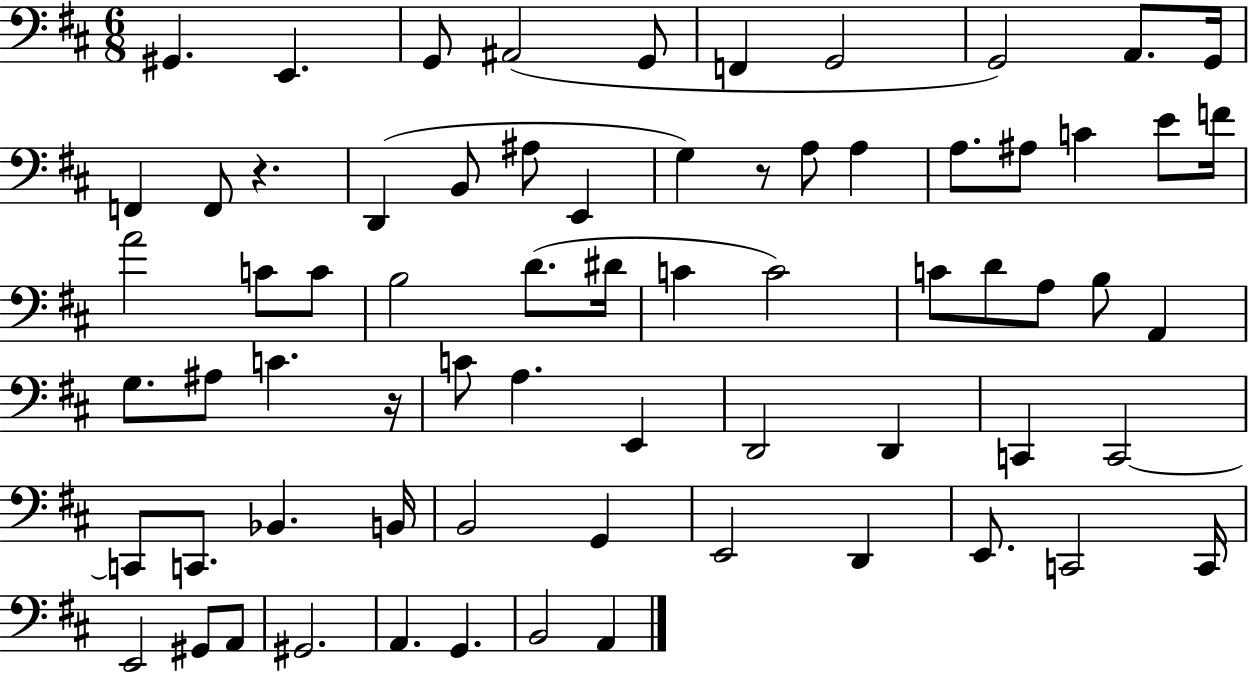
G#2/q. E2/q. G2/e A#2/h G2/e F2/q G2/h G2/h A2/e. G2/s F2/q F2/e R/q. D2/q B2/e A#3/e E2/q G3/q R/e A3/e A3/q A3/e. A#3/e C4/q E4/e F4/s A4/h C4/e C4/e B3/h D4/e. D#4/s C4/q C4/h C4/e D4/e A3/e B3/e A2/q G3/e. A#3/e C4/q. R/s C4/e A3/q. E2/q D2/h D2/q C2/q C2/h C2/e C2/e. Bb2/q. B2/s B2/h G2/q E2/h D2/q E2/e. C2/h C2/s E2/h G#2/e A2/e G#2/h. A2/q. G2/q. B2/h A2/q